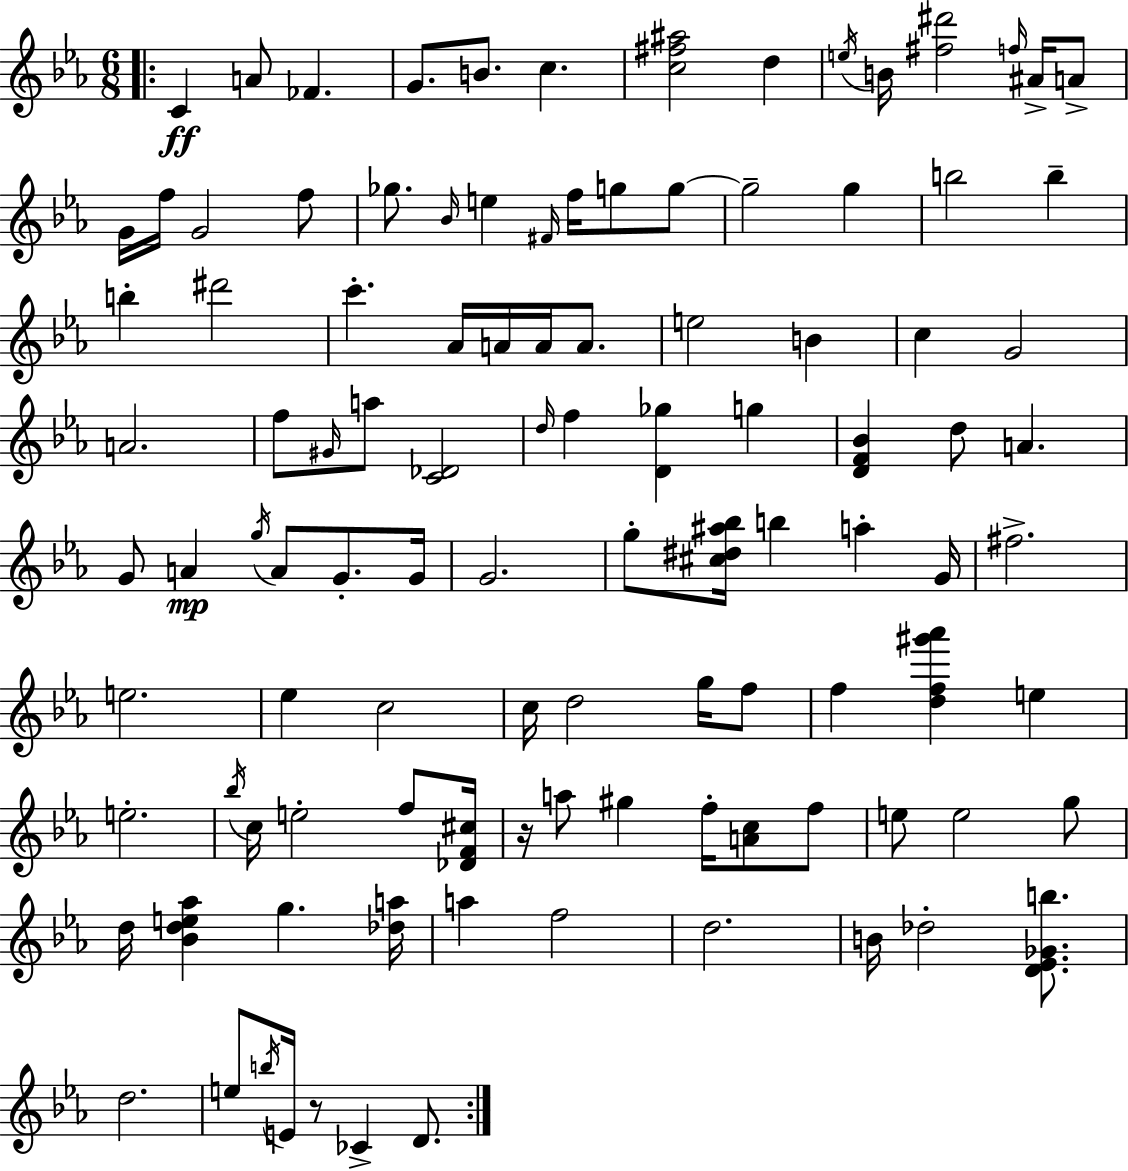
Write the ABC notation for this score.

X:1
T:
M:6/8
L:1/8
K:Eb
|: !ff!C2 =A _F3 | G3/2 =B3/2 c3 | [c^f^a]4 d2 | {/=e/2} =B/2 [^f^d']4 {=f/2} !accent!^A/2 !accent!=A |
G/2 f/2 G4 f | _g3/2 {B/2} =e2 {^F/2} =f/2 =g =g- | !tenuto!g4 g2 | =b4 !tenuto!=b2 |
.=b2 ^d'4 | .c'3 A/2 =A/2 =A/2 =A3/2 | =e4 =B2 | c2 G4 |
=A6 | f {^G/2} =a [C_D]4 | {d/2} f2 [D_g]2 =g2 | [DFB]2 d =A3 |
G !mp!=A2 {/g/2} =A .G3/2 G/2 | G6 | .g [^c^d^ab]/2 =b2 .=a2 G/2 | !accent!^f6 |
=e6 | e2 c4 | c/2 d4 g/2 f | f2 [df^g'a']2 =e2 |
.=e6 | {/b/2} c/2 .=e4 f [_DF^c]/2 | z/2 =a ^g2 .f/2 [=Ac] f | =e =e4 g |
d/2 [Bd=ea]2 g3 [_d=a]/2 | =a2 f4 | d6 | =B/2 ._d4 [=DE_G=b]3/2 |
d6 | =e {/=b/2} =E/2 z !accent!_C2 D3/2 :|